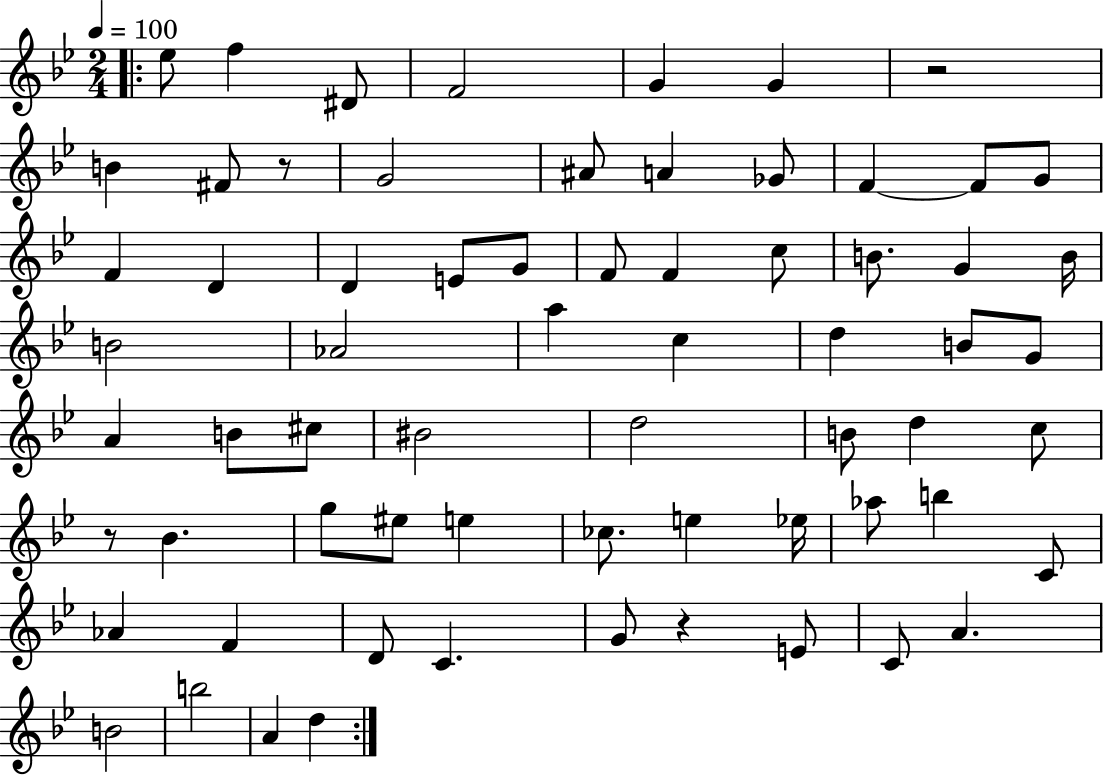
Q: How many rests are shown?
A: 4